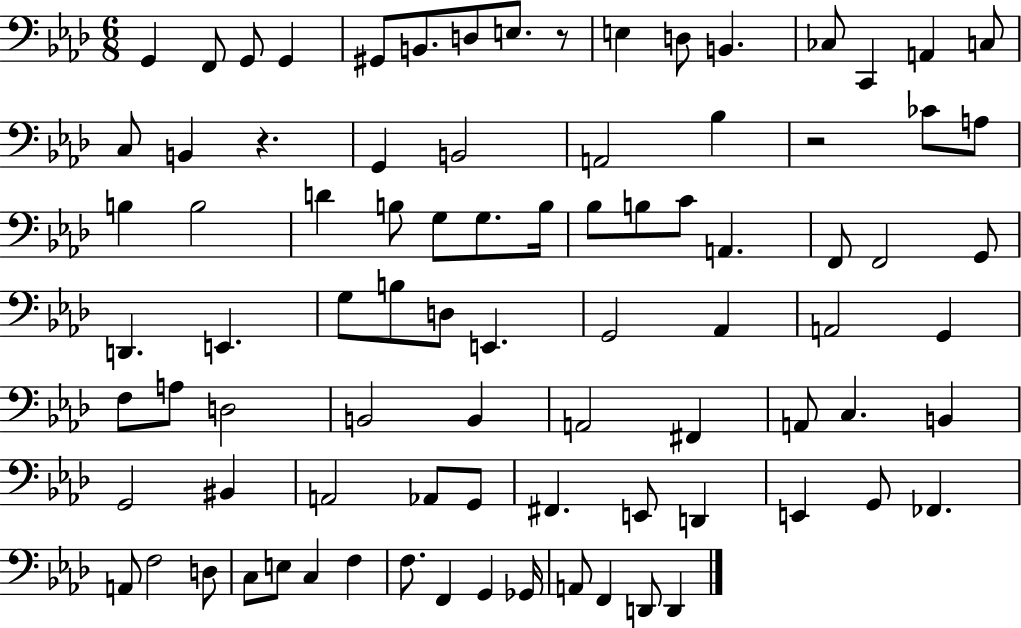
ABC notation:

X:1
T:
M:6/8
L:1/8
K:Ab clef=bass
G,,2 F,, G,, G,,2 | ^G,, =B,,3/2 =D, =E,3/2 z | =E,2 =D, =B,,3 | _C, =C,,2 =A,,2 =C, |
C, =B,,2 z3 | G,,2 =B,,4 | =A,,4 B,2 | z4 _C =A, |
=B,2 =B,4 | =D2 =B, G, G,3/2 =B,/2 | B, =B, C =A,,3 | F,, F,,4 G,, |
=D,,3 =E,,3 | G, =B, =D, =E,,3 | G,,4 A,,2 | =A,,4 G,,2 |
F, =A, =D,4 | =B,,4 =B,,2 | =A,,4 ^F,,2 | =A,, C,3 =B,,2 |
G,,4 ^B,,2 | =A,,4 _A,, G,, | ^F,,3 =E,, =D,,2 | =E,,2 G,, _F,,3 |
=A,, F,4 =D, | C, =E, C,2 F,2 | F,3/2 F,,2 G,,2 _G,,/2 | =A,, F,,2 =D,, =D,,2 |]